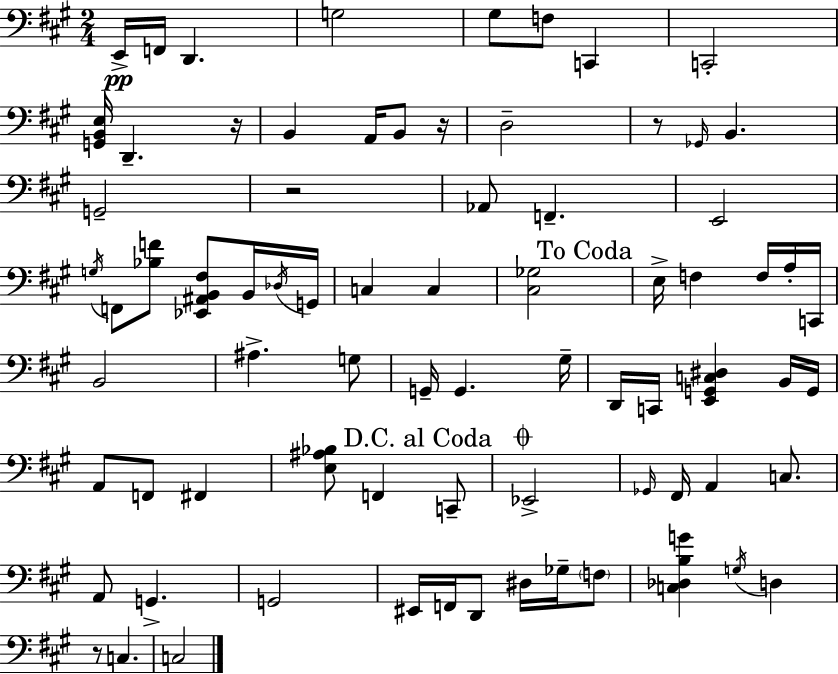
X:1
T:
M:2/4
L:1/8
K:A clef=bass
!pp!!accent!E,,/2 =F,,/2 D,,3 | =G,4 | G, =F, =C,,2 | .=C,,4 |
[=G,,B,,E,]/2 !tenuto!D,,3 z/2 | B,,2 A,,/2 B,, z/2 | !tenuto!D,4 | z {_G,,/2} B,,3 |
!tenuto!=G,,4 | z4 | _A,, !tenuto!=F,,3 | E,,4 |
{/=G,/2} =F,, [_B,=F] [_E,,^A,,=B,,^F,] =B,,/2 {/_D,/2} =G,,/2 | =C,2 =C,2 | [C,_G,]4 "^To Coda"| !accent!E,/2 =F,2 =F,/2 .A,/2 =C,,/2 |
B,,4 | !accent!^A,3 =G, | !tenuto!=G,,/2 =G,,3 !tenuto!^G,/2 | D,,/2 =C,,/2 [E,,=G,,=C,^D,]2 B,,/2 =G,,/2 |
A,, =F,, ^F,,2 | [E,^A,_B,] =F,,2 !tenuto!=C,, "^D.C. al Coda"| !coda!!accent!_E,,4 | {_G,,/2} F,,/2 A,,2 =C,3/2 |
A,, !accent!=G,,3 | =G,,4 | ^E,,/2 =F,,/2 D,, ^D,/2 !tenuto!_G,/2 =F, | [=C,_D,B,=G]2 {/=G,/2} =D,2 |
z =C,3 | =C,4 |]